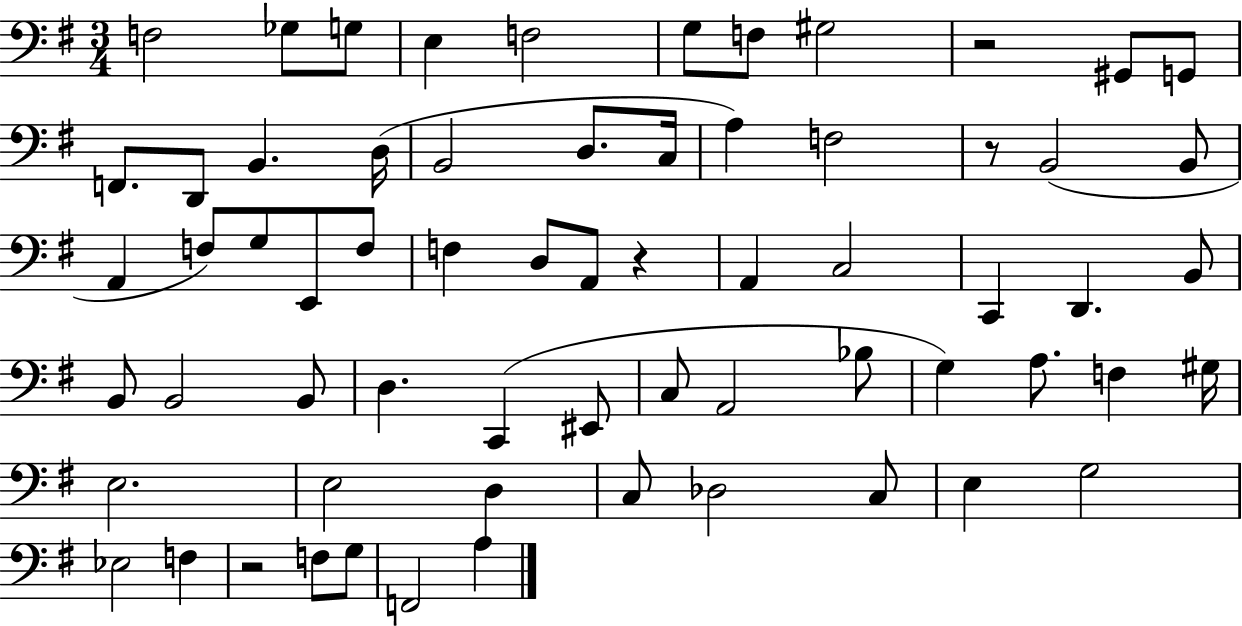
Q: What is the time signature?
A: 3/4